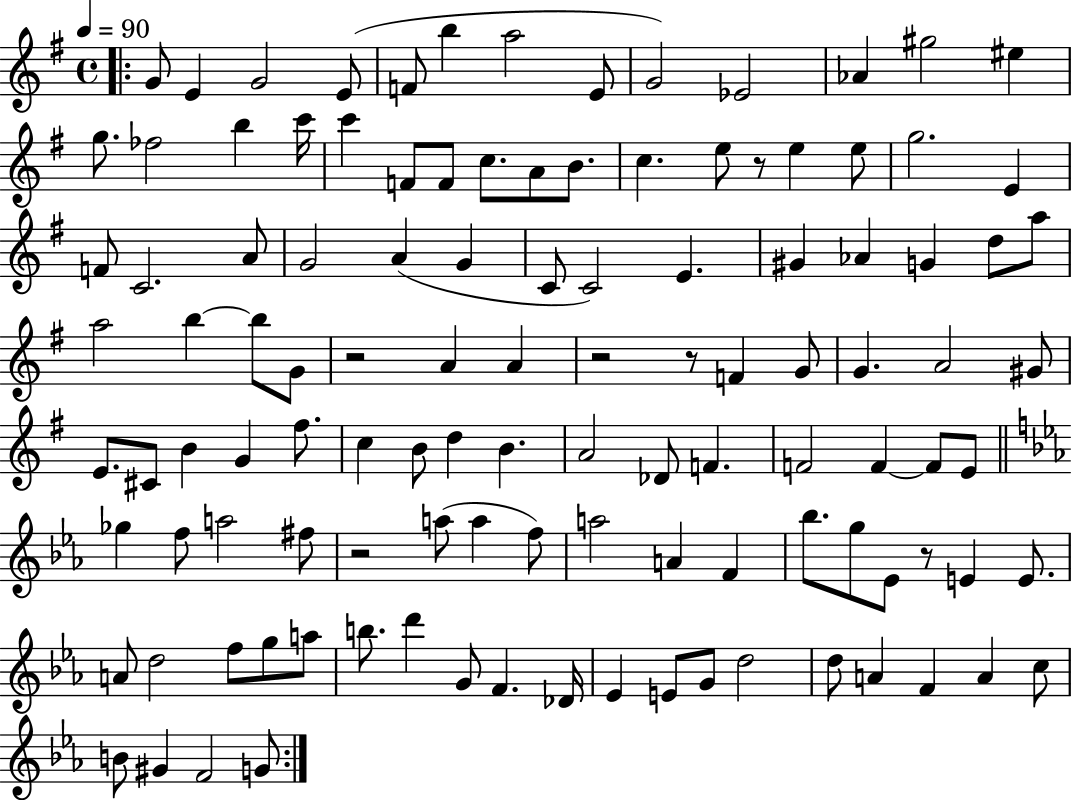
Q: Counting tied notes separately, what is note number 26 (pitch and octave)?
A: E5